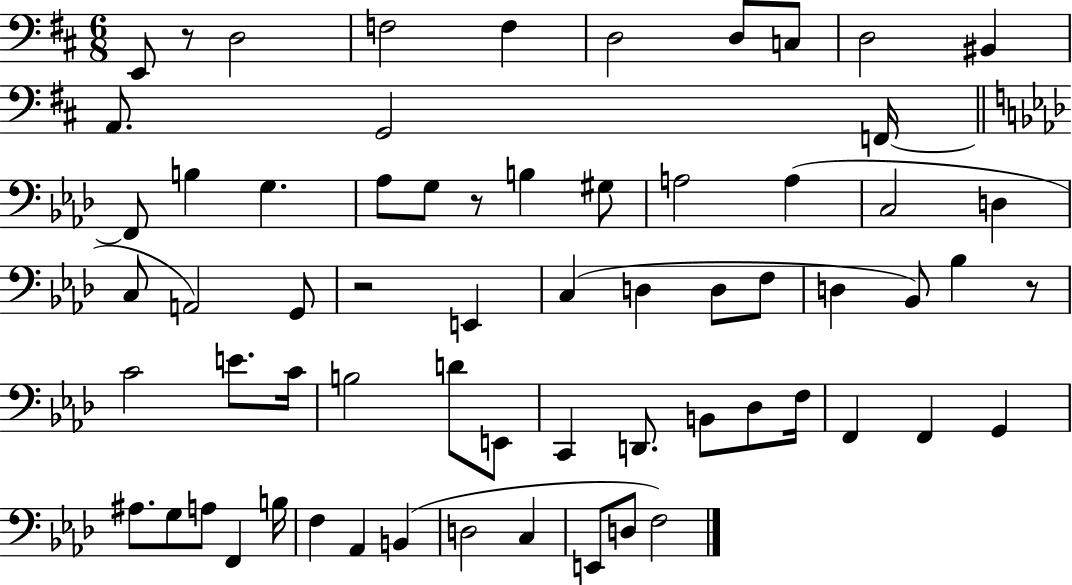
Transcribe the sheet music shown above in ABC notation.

X:1
T:
M:6/8
L:1/8
K:D clef=bass
E,, z D,4 | =F,4 =F,2 | D,4 D, =C, | D,4 ^B,,2 |
A,,3/2 G,,4 =F,,/2- ||
K:Fm clef=bass
F,, =B,2 G,3 | A, G, z =B,2 ^G, | =A,4 (=A,2 | C,4 =D,2 |
C, =A,,4) G,, | z4 =E,,2 | (C,2 =D,2 =D, F, | =D,2 B,,) B,2 z |
C4 =E3/2 C/2 | =B,4 =D =E,, | C,,2 =D,,3/2 =B,, _D, F,/2 | F,,2 F,,2 G,,2 |
^A,3/2 G, =A, F,,2 =B,/2 | F,2 A,,2 (=B,,2 | =D,4 C,2 | =E,, =D, F,4) |]